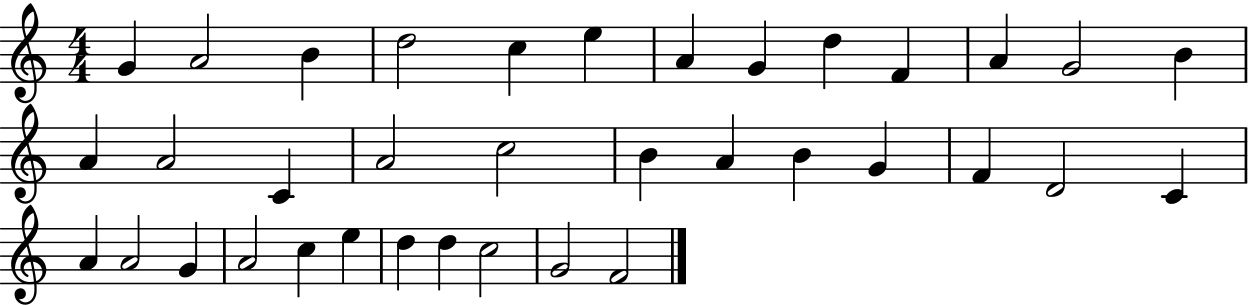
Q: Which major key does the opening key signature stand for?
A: C major